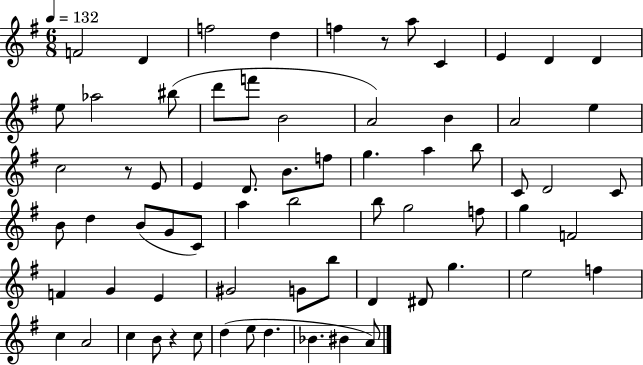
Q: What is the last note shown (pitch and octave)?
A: A4